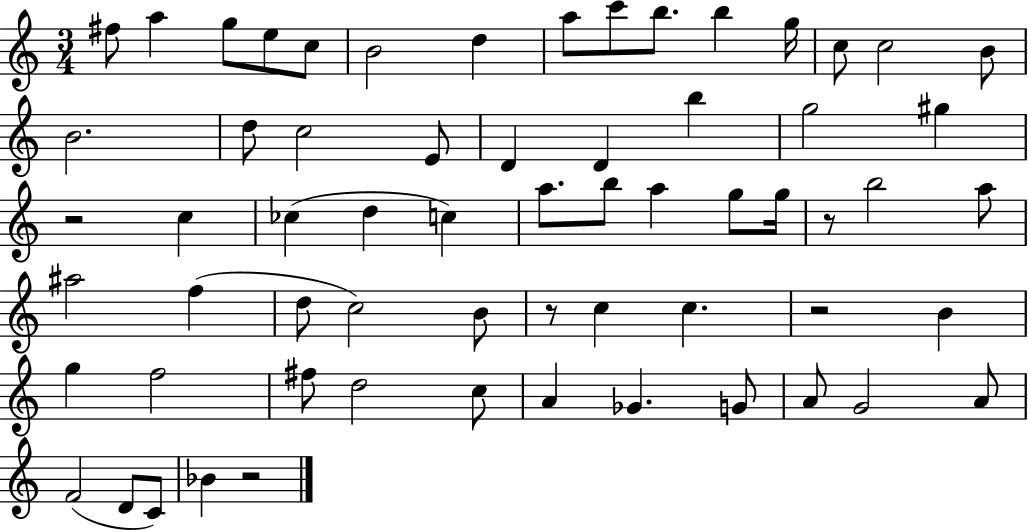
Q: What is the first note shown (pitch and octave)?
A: F#5